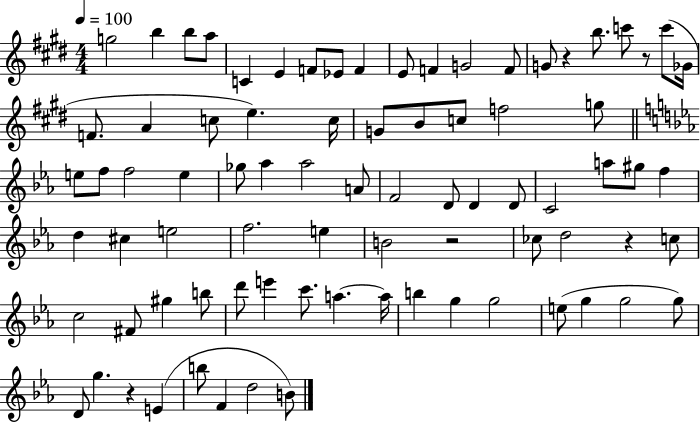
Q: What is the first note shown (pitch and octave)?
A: G5